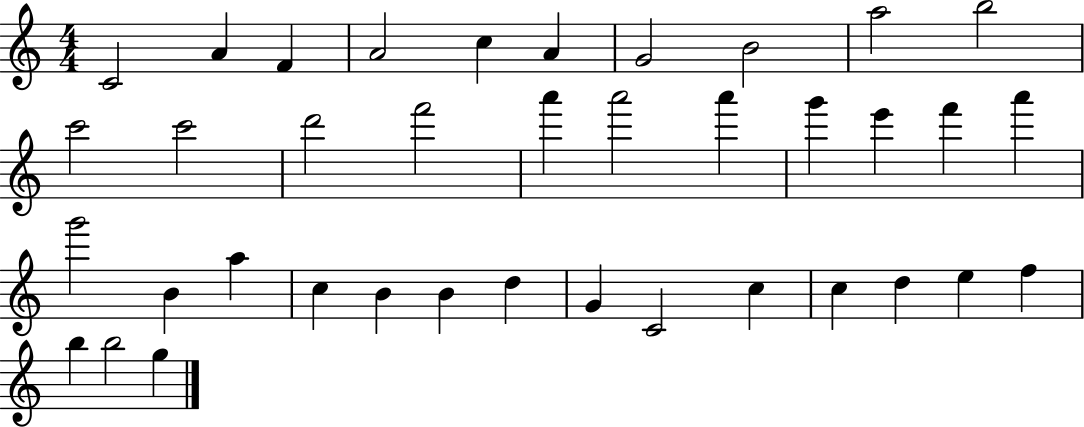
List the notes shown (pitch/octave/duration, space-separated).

C4/h A4/q F4/q A4/h C5/q A4/q G4/h B4/h A5/h B5/h C6/h C6/h D6/h F6/h A6/q A6/h A6/q G6/q E6/q F6/q A6/q G6/h B4/q A5/q C5/q B4/q B4/q D5/q G4/q C4/h C5/q C5/q D5/q E5/q F5/q B5/q B5/h G5/q